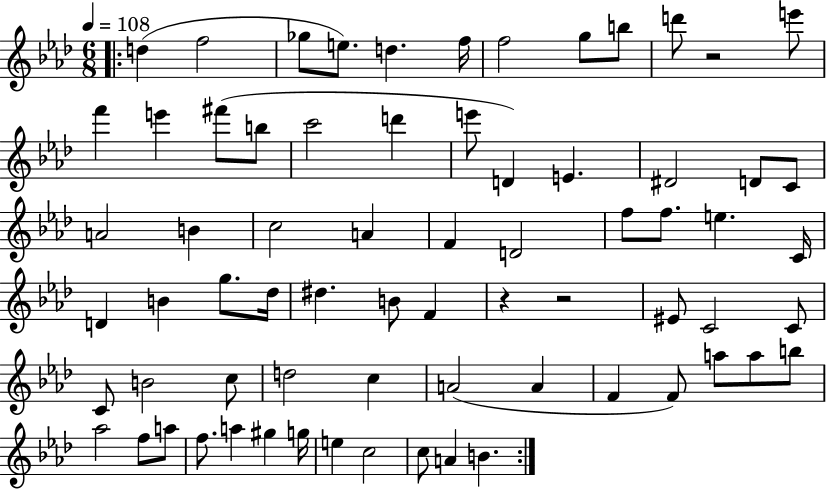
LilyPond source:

{
  \clef treble
  \numericTimeSignature
  \time 6/8
  \key aes \major
  \tempo 4 = 108
  \repeat volta 2 { \bar ".|:" d''4( f''2 | ges''8 e''8.) d''4. f''16 | f''2 g''8 b''8 | d'''8 r2 e'''8 | \break f'''4 e'''4 fis'''8( b''8 | c'''2 d'''4 | e'''8 d'4) e'4. | dis'2 d'8 c'8 | \break a'2 b'4 | c''2 a'4 | f'4 d'2 | f''8 f''8. e''4. c'16 | \break d'4 b'4 g''8. des''16 | dis''4. b'8 f'4 | r4 r2 | eis'8 c'2 c'8 | \break c'8 b'2 c''8 | d''2 c''4 | a'2( a'4 | f'4 f'8) a''8 a''8 b''8 | \break aes''2 f''8 a''8 | f''8. a''4 gis''4 g''16 | e''4 c''2 | c''8 a'4 b'4. | \break }
}